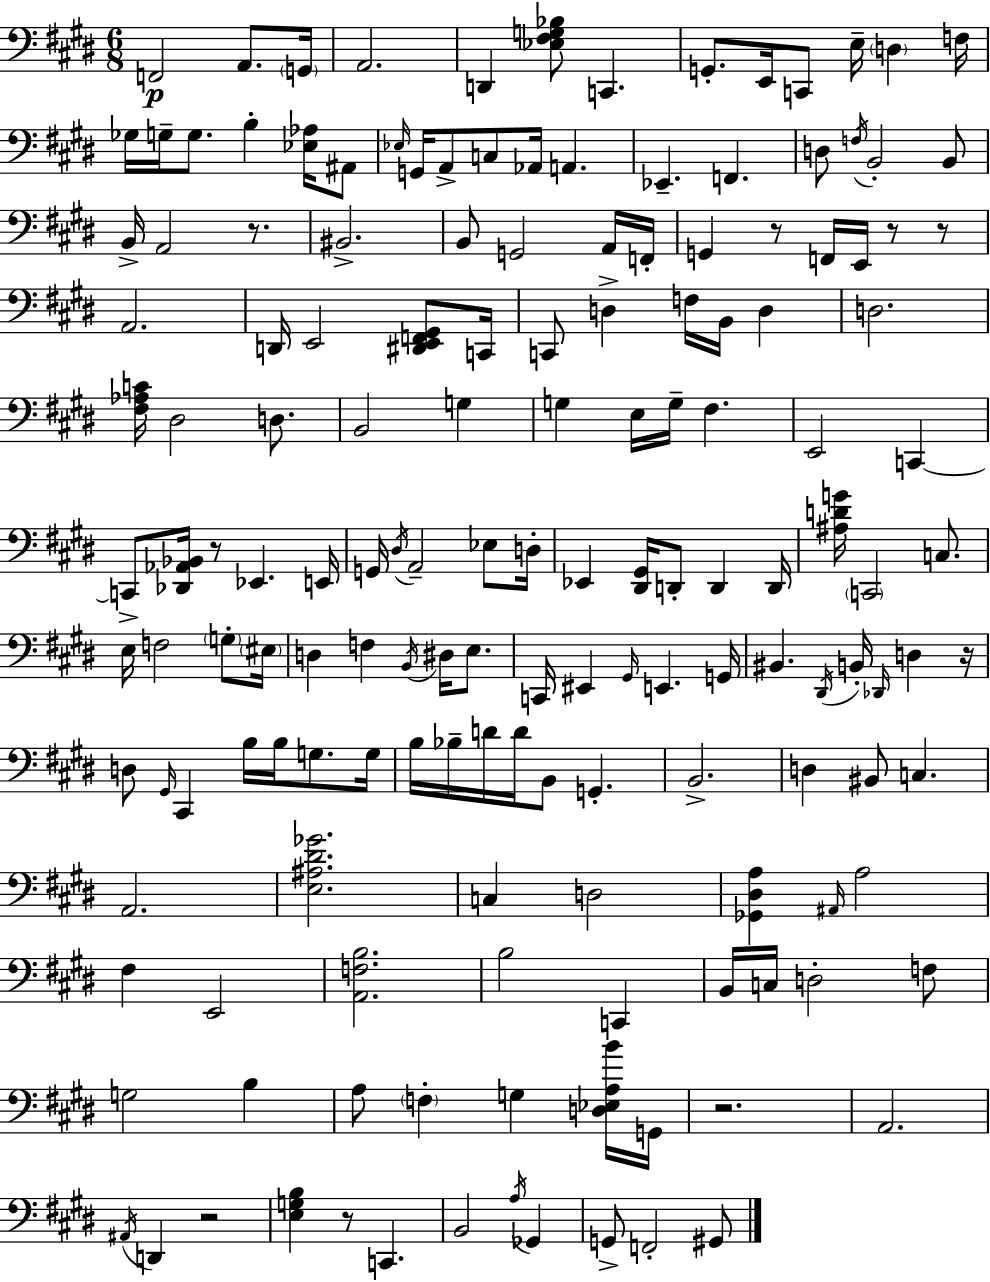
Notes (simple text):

F2/h A2/e. G2/s A2/h. D2/q [Eb3,F#3,G3,Bb3]/e C2/q. G2/e. E2/s C2/e E3/s D3/q F3/s Gb3/s G3/s G3/e. B3/q [Eb3,Ab3]/s A#2/e {Eb3/s} G2/s A2/e C3/e Ab2/s A2/q. Eb2/q. F2/q. D3/e {F3/s} B2/h B2/e B2/s A2/h R/e. B#2/h. B2/e G2/h A2/s F2/s G2/q R/e F2/s E2/s R/e R/e A2/h. D2/s E2/h [D#2,E2,F2,G#2]/e C2/s C2/e D3/q F3/s B2/s D3/q D3/h. [F#3,Ab3,C4]/s D#3/h D3/e. B2/h G3/q G3/q E3/s G3/s F#3/q. E2/h C2/q C2/e [Db2,Ab2,Bb2]/s R/e Eb2/q. E2/s G2/s {D#3/s} A2/h Eb3/e D3/s Eb2/q [D#2,G#2]/s D2/e D2/q D2/s [A#3,D4,G4]/s C2/h C3/e. E3/s F3/h G3/e E#3/s D3/q F3/q {B2/s} D#3/s E3/e. C2/s E#2/q {G#2/s} E2/q. G2/s B#2/q. {D#2/s} B2/s {Db2/s} D3/q R/s D3/e {G#2/s} C#2/q B3/s B3/s G3/e. G3/s B3/s Bb3/s D4/s D4/s B2/e G2/q. B2/h. D3/q B#2/e C3/q. A2/h. [E3,A#3,D#4,Gb4]/h. C3/q D3/h [Gb2,D#3,A3]/q {A#2/s} A3/h F#3/q E2/h [A2,F3,B3]/h. B3/h C2/q B2/s C3/s D3/h F3/e G3/h B3/q A3/e F3/q G3/q [D3,Eb3,A3,B4]/s G2/s R/h. A2/h. {A#2/s} D2/q R/h [E3,G3,B3]/q R/e C2/q. B2/h {A3/s} Gb2/q G2/e F2/h G#2/e